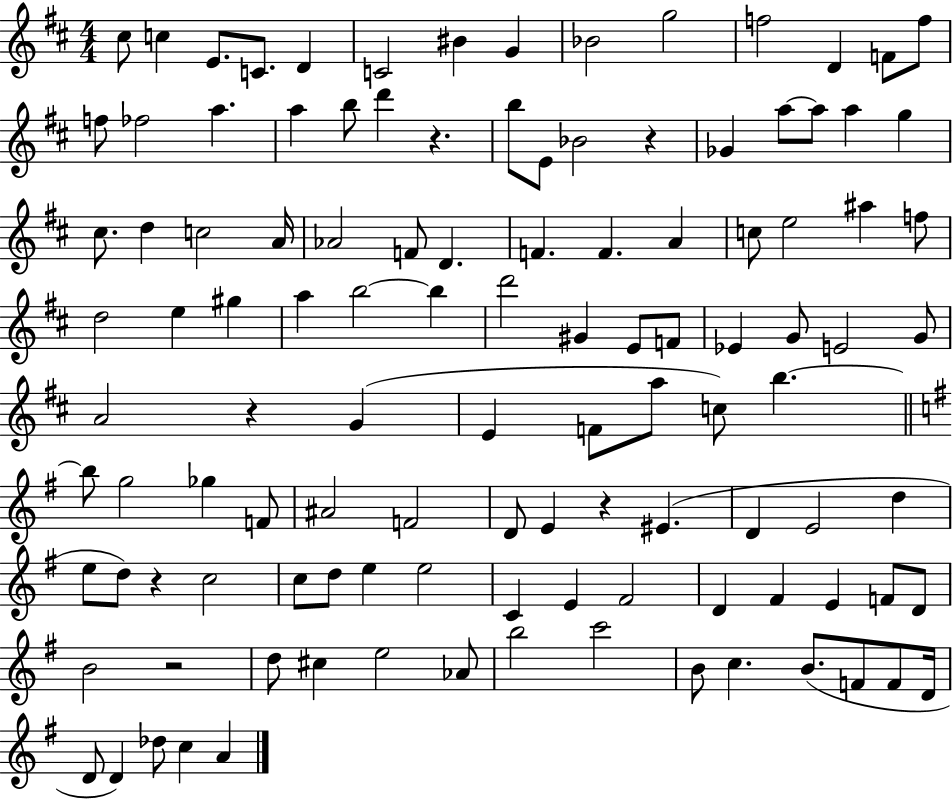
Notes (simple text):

C#5/e C5/q E4/e. C4/e. D4/q C4/h B#4/q G4/q Bb4/h G5/h F5/h D4/q F4/e F5/e F5/e Fb5/h A5/q. A5/q B5/e D6/q R/q. B5/e E4/e Bb4/h R/q Gb4/q A5/e A5/e A5/q G5/q C#5/e. D5/q C5/h A4/s Ab4/h F4/e D4/q. F4/q. F4/q. A4/q C5/e E5/h A#5/q F5/e D5/h E5/q G#5/q A5/q B5/h B5/q D6/h G#4/q E4/e F4/e Eb4/q G4/e E4/h G4/e A4/h R/q G4/q E4/q F4/e A5/e C5/e B5/q. B5/e G5/h Gb5/q F4/e A#4/h F4/h D4/e E4/q R/q E#4/q. D4/q E4/h D5/q E5/e D5/e R/q C5/h C5/e D5/e E5/q E5/h C4/q E4/q F#4/h D4/q F#4/q E4/q F4/e D4/e B4/h R/h D5/e C#5/q E5/h Ab4/e B5/h C6/h B4/e C5/q. B4/e. F4/e F4/e D4/s D4/e D4/q Db5/e C5/q A4/q